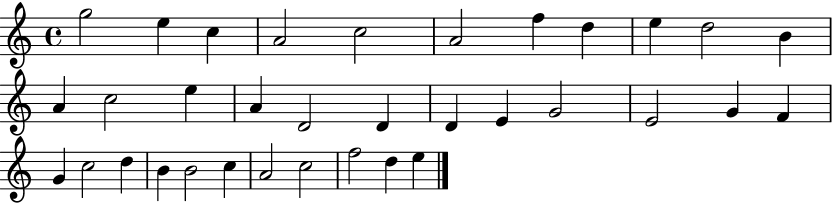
{
  \clef treble
  \time 4/4
  \defaultTimeSignature
  \key c \major
  g''2 e''4 c''4 | a'2 c''2 | a'2 f''4 d''4 | e''4 d''2 b'4 | \break a'4 c''2 e''4 | a'4 d'2 d'4 | d'4 e'4 g'2 | e'2 g'4 f'4 | \break g'4 c''2 d''4 | b'4 b'2 c''4 | a'2 c''2 | f''2 d''4 e''4 | \break \bar "|."
}